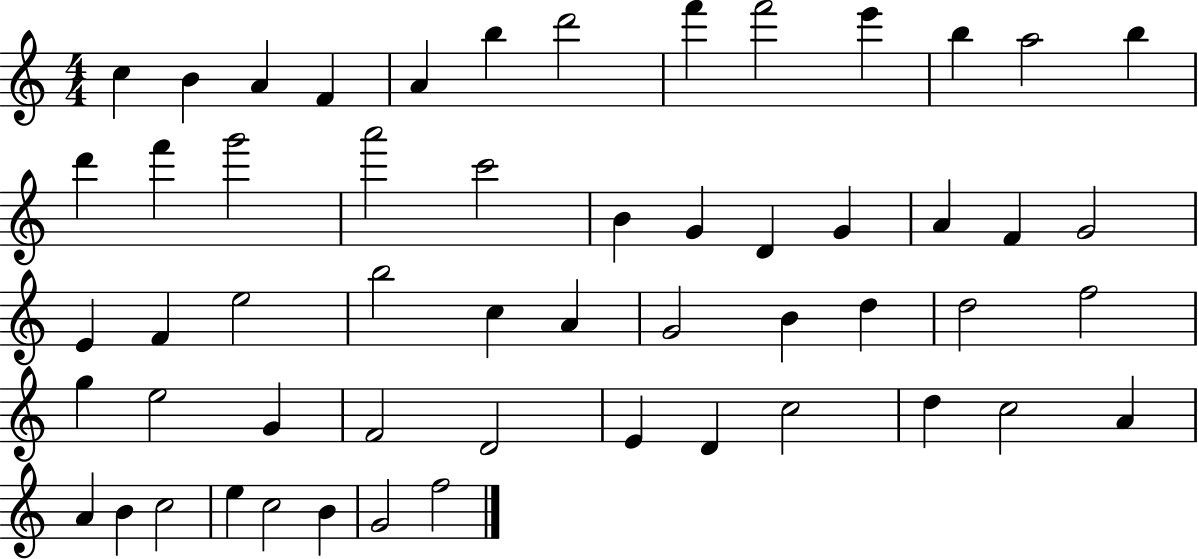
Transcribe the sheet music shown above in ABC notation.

X:1
T:
M:4/4
L:1/8
K:C
c2 B2 A2 F2 | A2 b2 d'4 | f'2 f'4 e'2 | b2 a4 b2 |
d'2 f'2 g'4 | a'4 c'4 | B2 G2 D2 G2 | A2 F2 G4 |
E2 F2 e4 | b4 c2 A2 | G4 B2 d2 | d4 f4 |
g2 e4 G2 | F4 D4 | E2 D2 c4 | d2 c4 A2 |
A2 B2 c4 | e2 c4 B2 | G4 f4 |]